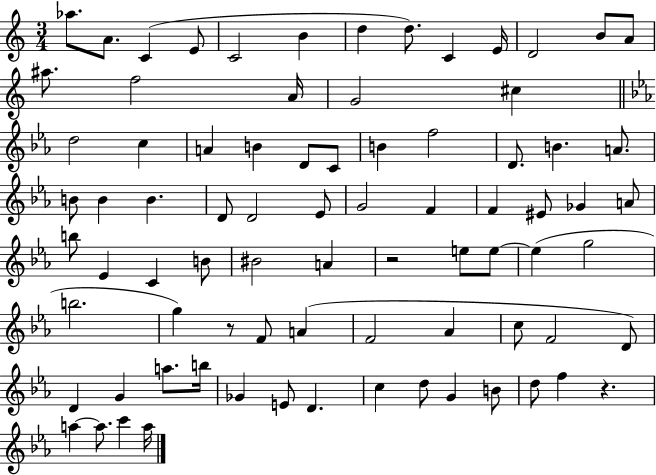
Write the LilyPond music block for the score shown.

{
  \clef treble
  \numericTimeSignature
  \time 3/4
  \key c \major
  aes''8. a'8. c'4( e'8 | c'2 b'4 | d''4 d''8.) c'4 e'16 | d'2 b'8 a'8 | \break ais''8. f''2 a'16 | g'2 cis''4 | \bar "||" \break \key ees \major d''2 c''4 | a'4 b'4 d'8 c'8 | b'4 f''2 | d'8. b'4. a'8. | \break b'8 b'4 b'4. | d'8 d'2 ees'8 | g'2 f'4 | f'4 eis'8 ges'4 a'8 | \break b''8 ees'4 c'4 b'8 | bis'2 a'4 | r2 e''8 e''8~ | e''4( g''2 | \break b''2. | g''4) r8 f'8 a'4( | f'2 aes'4 | c''8 f'2 d'8) | \break d'4 g'4 a''8. b''16 | ges'4 e'8 d'4. | c''4 d''8 g'4 b'8 | d''8 f''4 r4. | \break a''4~ a''8. c'''4 a''16 | \bar "|."
}